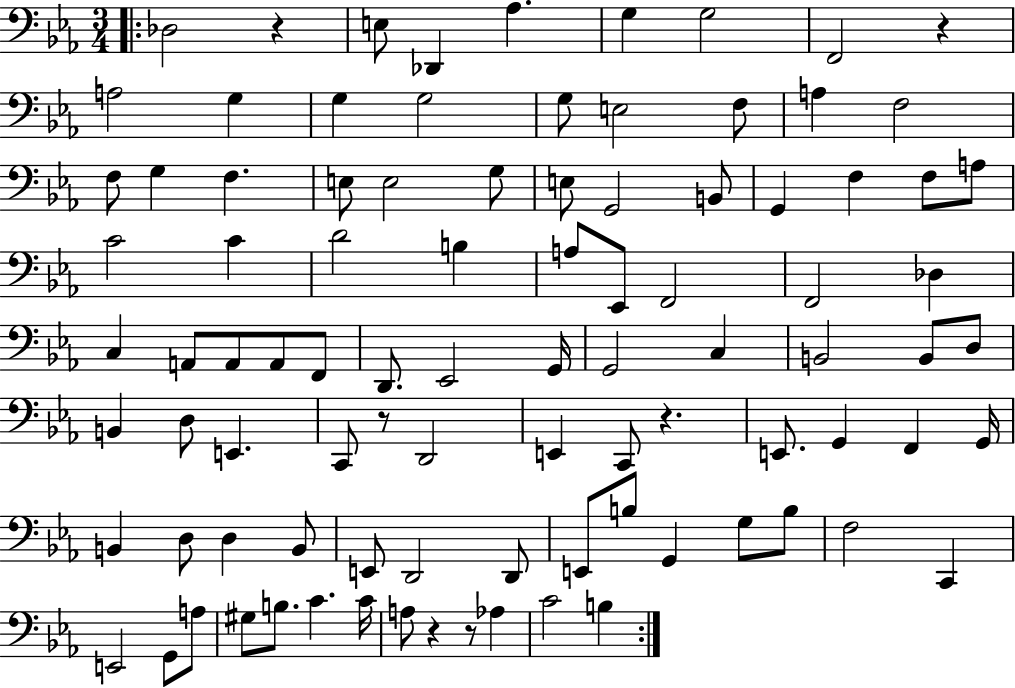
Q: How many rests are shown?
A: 6